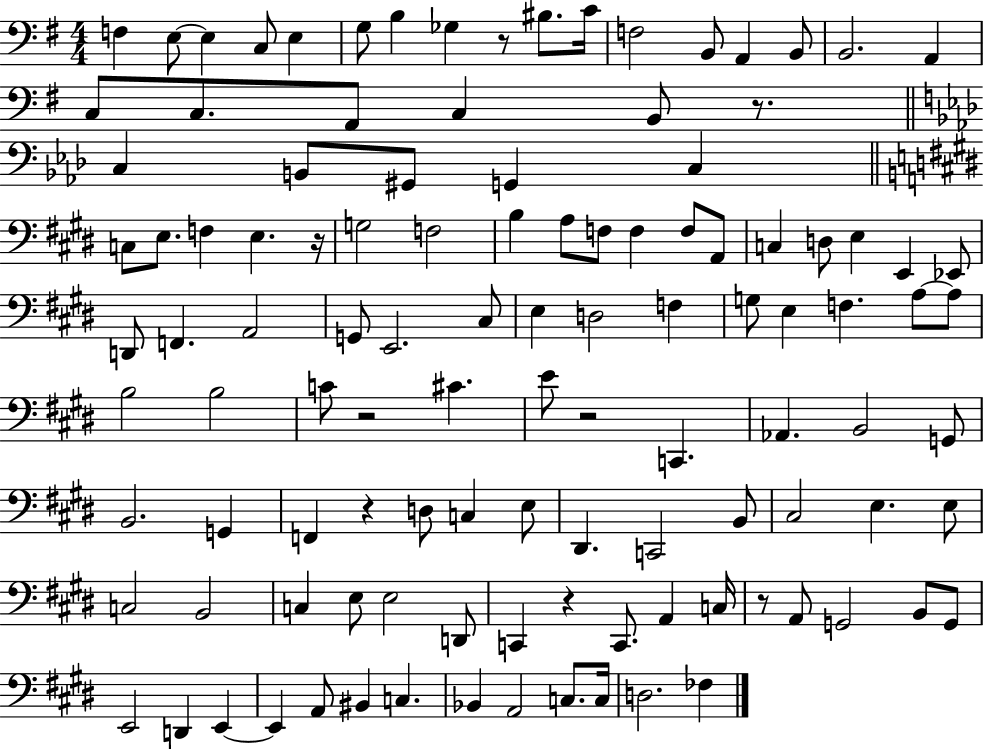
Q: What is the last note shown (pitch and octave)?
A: Fb3